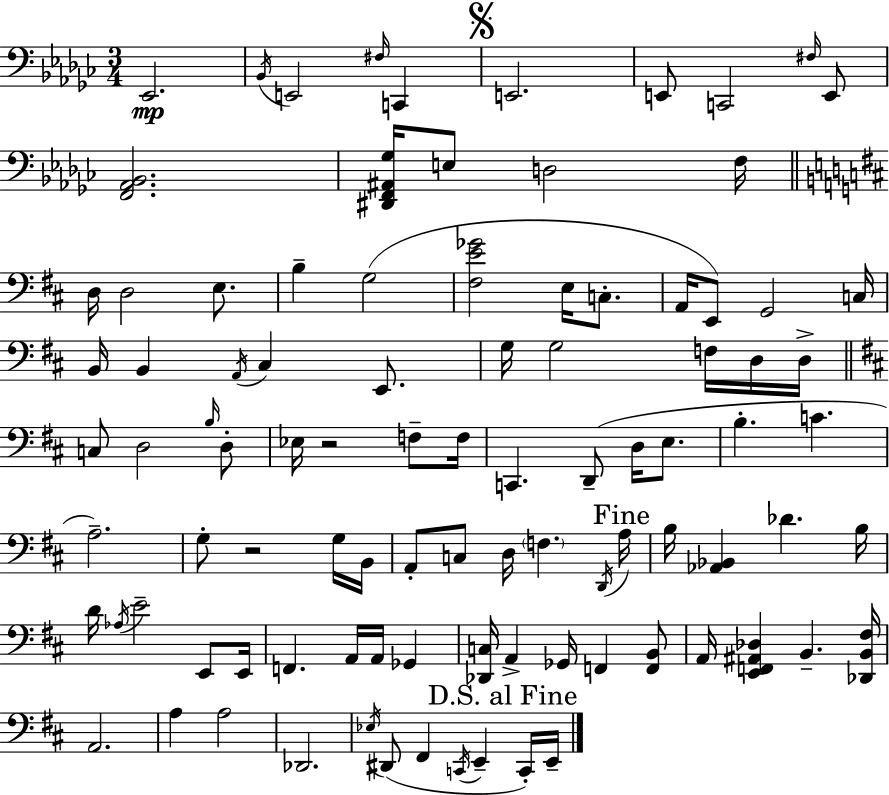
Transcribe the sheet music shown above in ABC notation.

X:1
T:
M:3/4
L:1/8
K:Ebm clef=bass
!mp!E,,6 | {/B,,/2} =E,,4 {^F,/2} =C,,2 !segno!| =E,,6 | =E,, =C,,4 {^F,/2} =E,, |
[F,,A,,B,,]6 | [^D,,F,,^A,,G,]/2 =E, =D,4 F,/2 ||
K:D clef=bass
D,/2 D,4 E,3/2 | !tenuto!B,2 (G,4 | [F,E_G]4 E,/2 .=C,3/2 | A,,/2 E,,) G,,4 =C,/2 |
B,,/2 B,,2 {/A,,/2} C,2 E,,3/2 | G,/2 G,4 =F,/2 D,/2 !accent!D,/2 ||
K:Bm clef=bass
=C, D,4 {B,/2} .D, | _E,/2 z4 !tenuto!=F, =F,/2 | =C,,3 (!tenuto!D,, D,/2 E,3/2 | .B,3 =C3 |
!tenuto!A,6) | .G, z4 G,/2 B,,/2 | .A,, =C, D,/2 =F,3 {/D,,/2} A,/2 "^Fine"| B,/2 [_A,,_B,,]2 _D3 =B,/2 |
D/2 {/_A,/2} !tenuto!E4 E,, E,,/2 | =F,,3 A,,/2 A,,/2 _G,,2 | [_D,,=C,]/2 !accent!A,,2 _G,,/2 =F,,2 [=F,,B,,] | A,,/2 [E,,=F,,^A,,_D,]2 !tenuto!B,,3 [_D,,B,,^F,]/2 |
A,,6 | A,2 A,4 | _D,,6 | {/_E,/2} (^D,, F,,2 {/=C,,/2} !tenuto!=E,,2 .=C,,/2) !tenuto!=E,,/2 "^D.S. al Fine"|]